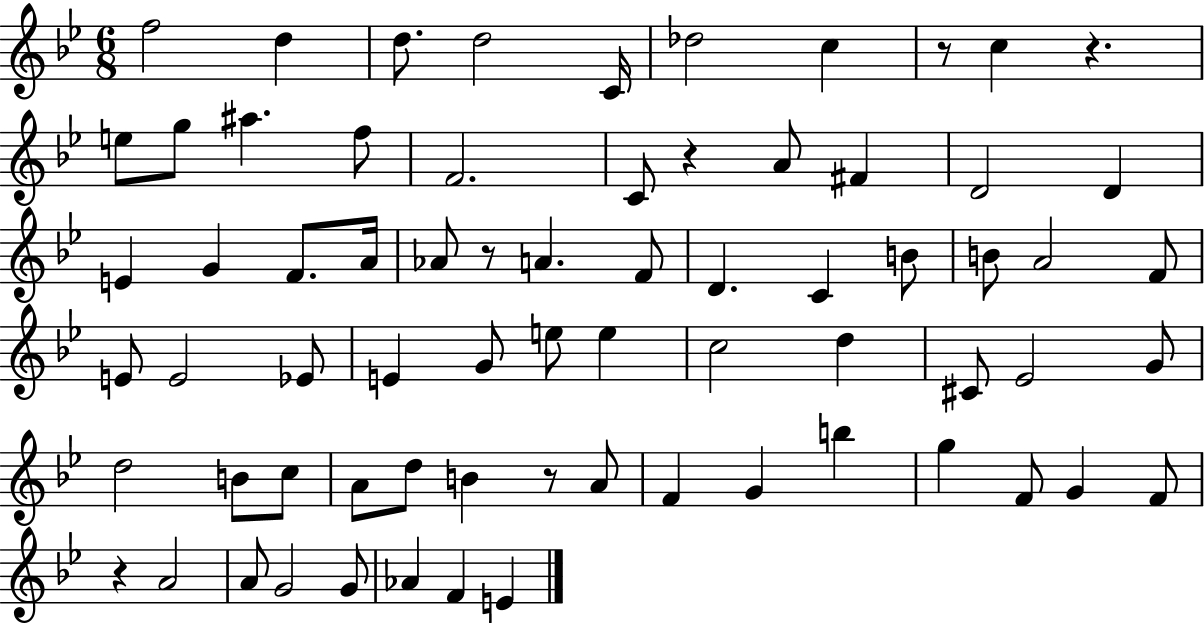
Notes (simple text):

F5/h D5/q D5/e. D5/h C4/s Db5/h C5/q R/e C5/q R/q. E5/e G5/e A#5/q. F5/e F4/h. C4/e R/q A4/e F#4/q D4/h D4/q E4/q G4/q F4/e. A4/s Ab4/e R/e A4/q. F4/e D4/q. C4/q B4/e B4/e A4/h F4/e E4/e E4/h Eb4/e E4/q G4/e E5/e E5/q C5/h D5/q C#4/e Eb4/h G4/e D5/h B4/e C5/e A4/e D5/e B4/q R/e A4/e F4/q G4/q B5/q G5/q F4/e G4/q F4/e R/q A4/h A4/e G4/h G4/e Ab4/q F4/q E4/q